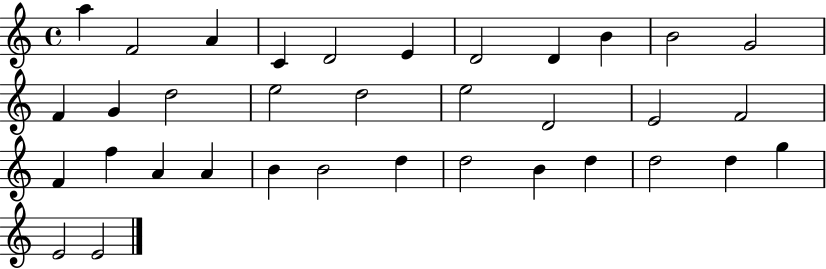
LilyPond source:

{
  \clef treble
  \time 4/4
  \defaultTimeSignature
  \key c \major
  a''4 f'2 a'4 | c'4 d'2 e'4 | d'2 d'4 b'4 | b'2 g'2 | \break f'4 g'4 d''2 | e''2 d''2 | e''2 d'2 | e'2 f'2 | \break f'4 f''4 a'4 a'4 | b'4 b'2 d''4 | d''2 b'4 d''4 | d''2 d''4 g''4 | \break e'2 e'2 | \bar "|."
}